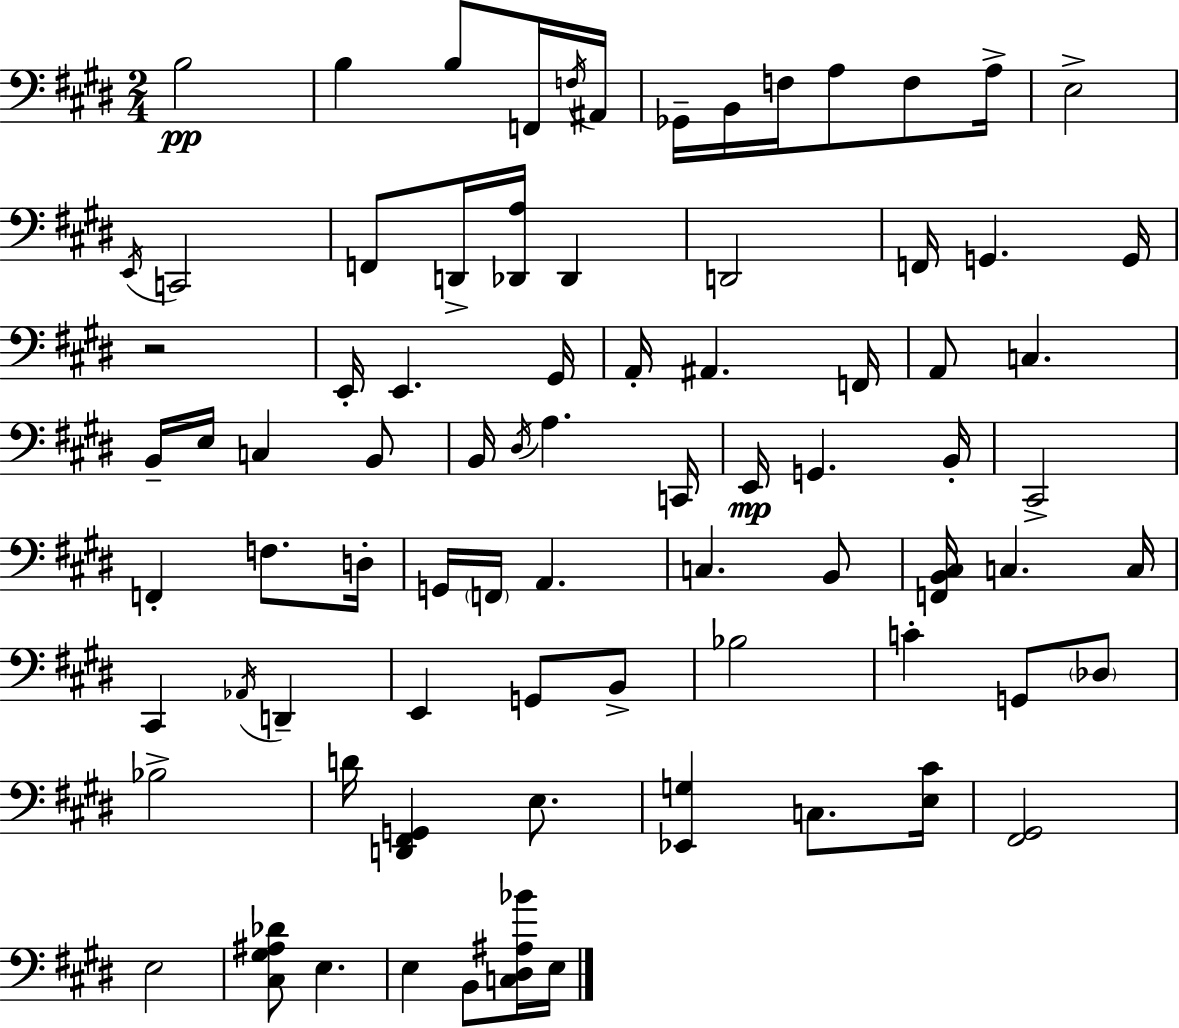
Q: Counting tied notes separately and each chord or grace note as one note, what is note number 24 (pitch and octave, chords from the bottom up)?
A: E2